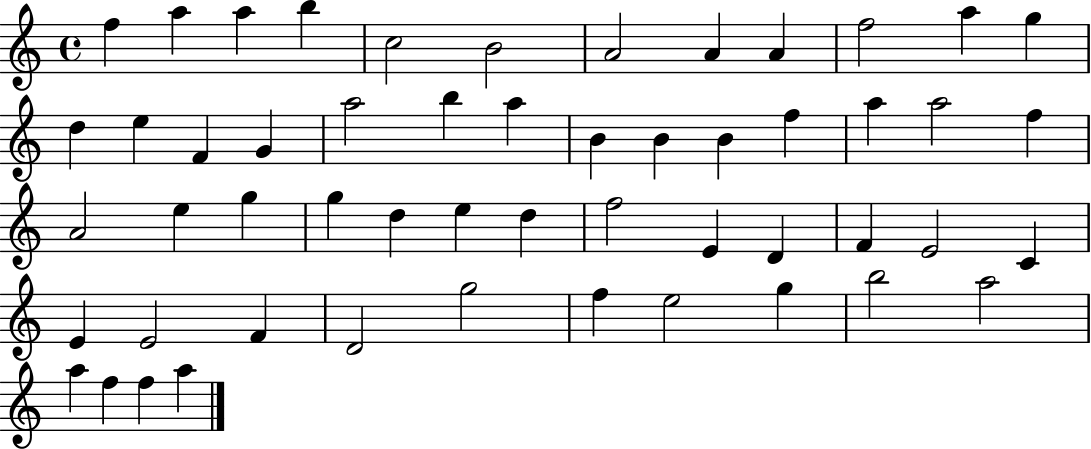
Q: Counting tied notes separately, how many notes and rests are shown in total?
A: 53